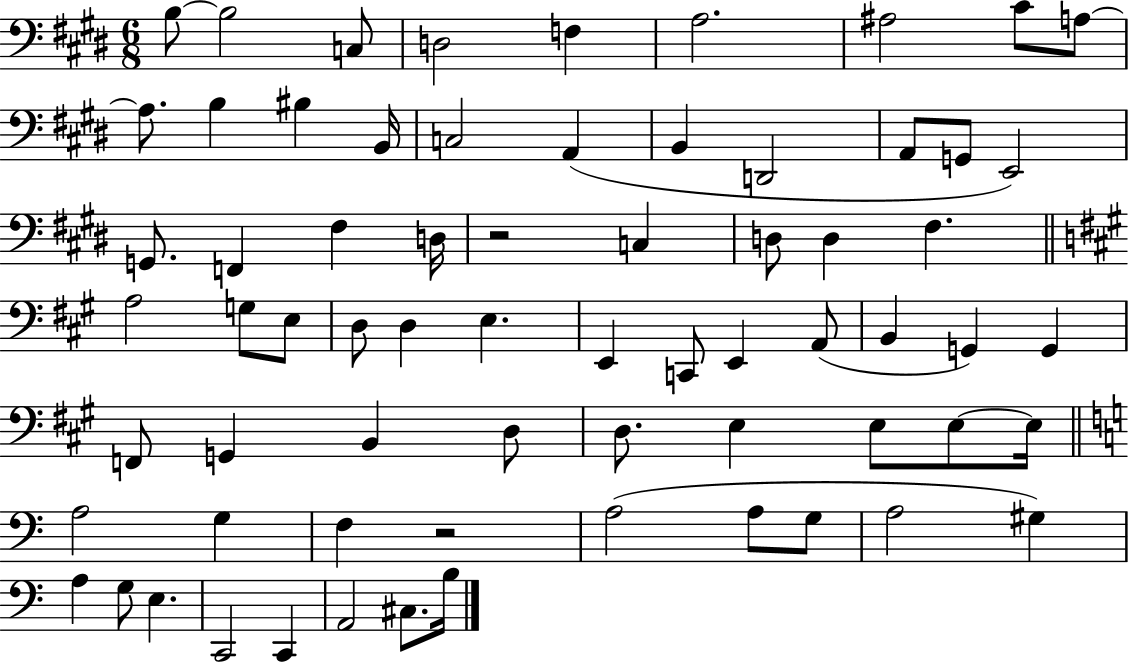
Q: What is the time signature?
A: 6/8